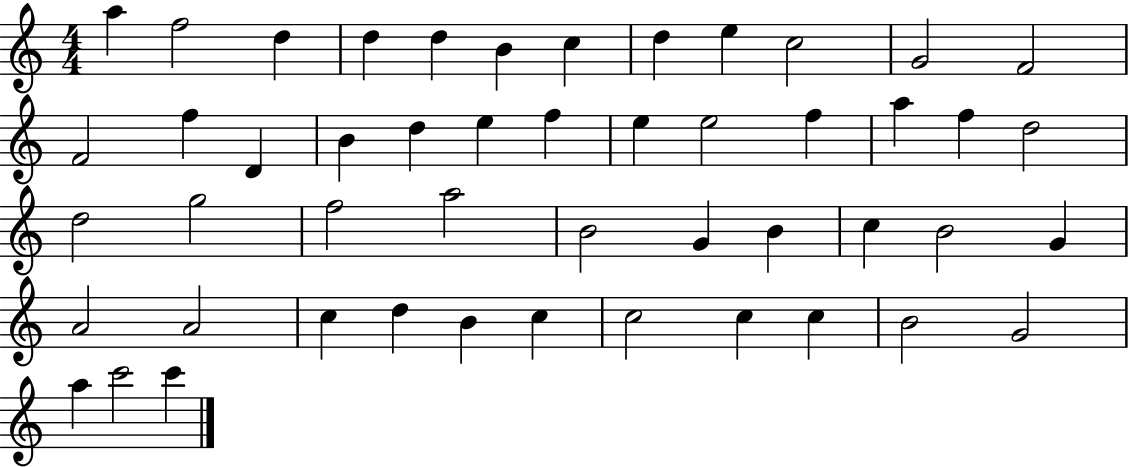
{
  \clef treble
  \numericTimeSignature
  \time 4/4
  \key c \major
  a''4 f''2 d''4 | d''4 d''4 b'4 c''4 | d''4 e''4 c''2 | g'2 f'2 | \break f'2 f''4 d'4 | b'4 d''4 e''4 f''4 | e''4 e''2 f''4 | a''4 f''4 d''2 | \break d''2 g''2 | f''2 a''2 | b'2 g'4 b'4 | c''4 b'2 g'4 | \break a'2 a'2 | c''4 d''4 b'4 c''4 | c''2 c''4 c''4 | b'2 g'2 | \break a''4 c'''2 c'''4 | \bar "|."
}